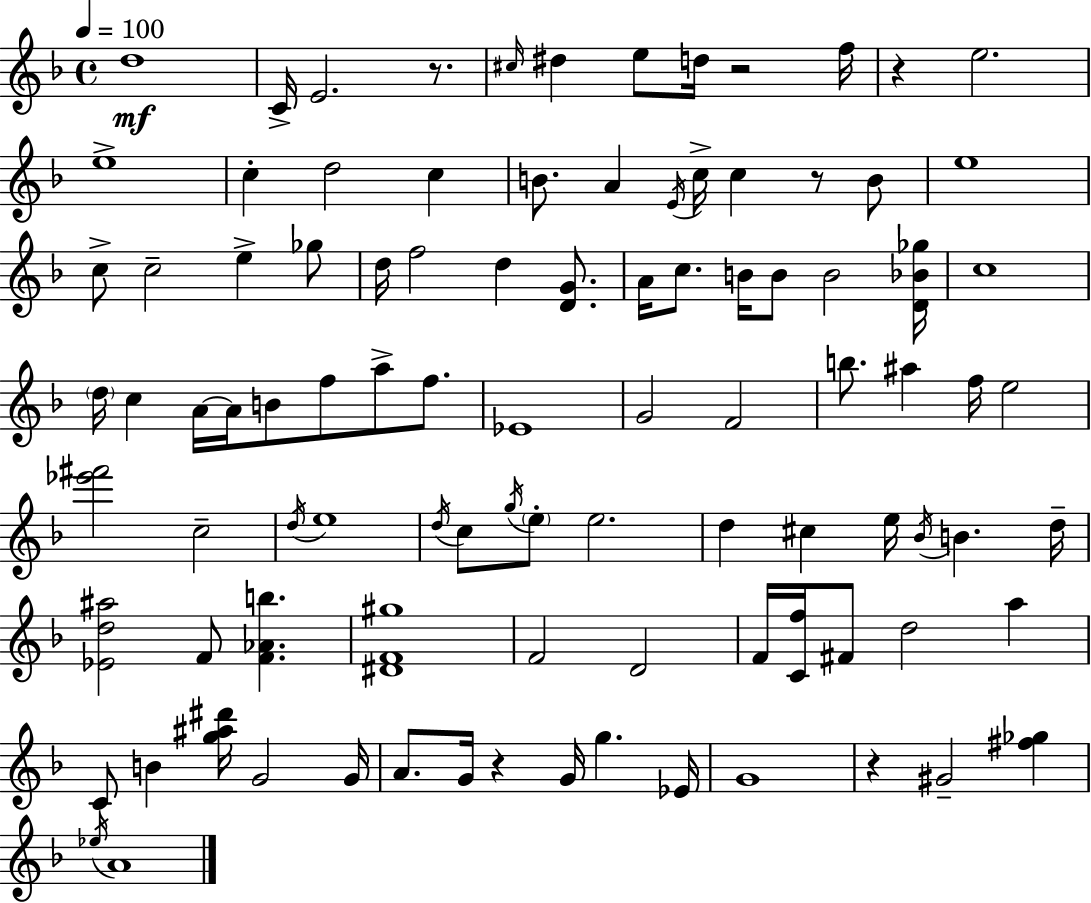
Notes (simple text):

D5/w C4/s E4/h. R/e. {C#5/s} D#5/q E5/e D5/s R/h F5/s R/q E5/h. E5/w C5/q D5/h C5/q B4/e. A4/q {E4/s} C5/s C5/q R/e B4/e E5/w C5/e C5/h E5/q Gb5/e D5/s F5/h D5/q [D4,G4]/e. A4/s C5/e. B4/s B4/e B4/h [D4,Bb4,Gb5]/s C5/w D5/s C5/q A4/s A4/s B4/e F5/e A5/e F5/e. Eb4/w G4/h F4/h B5/e. A#5/q F5/s E5/h [Eb6,F#6]/h C5/h {D5/s} E5/w {D5/s} C5/e {G5/s} E5/e E5/h. D5/q C#5/q E5/s {Bb4/s} B4/q. D5/s [Eb4,D5,A#5]/h F4/e [F4,Ab4,B5]/q. [D#4,F4,G#5]/w F4/h D4/h F4/s [C4,F5]/s F#4/e D5/h A5/q C4/e B4/q [G5,A#5,D#6]/s G4/h G4/s A4/e. G4/s R/q G4/s G5/q. Eb4/s G4/w R/q G#4/h [F#5,Gb5]/q {Eb5/s} A4/w